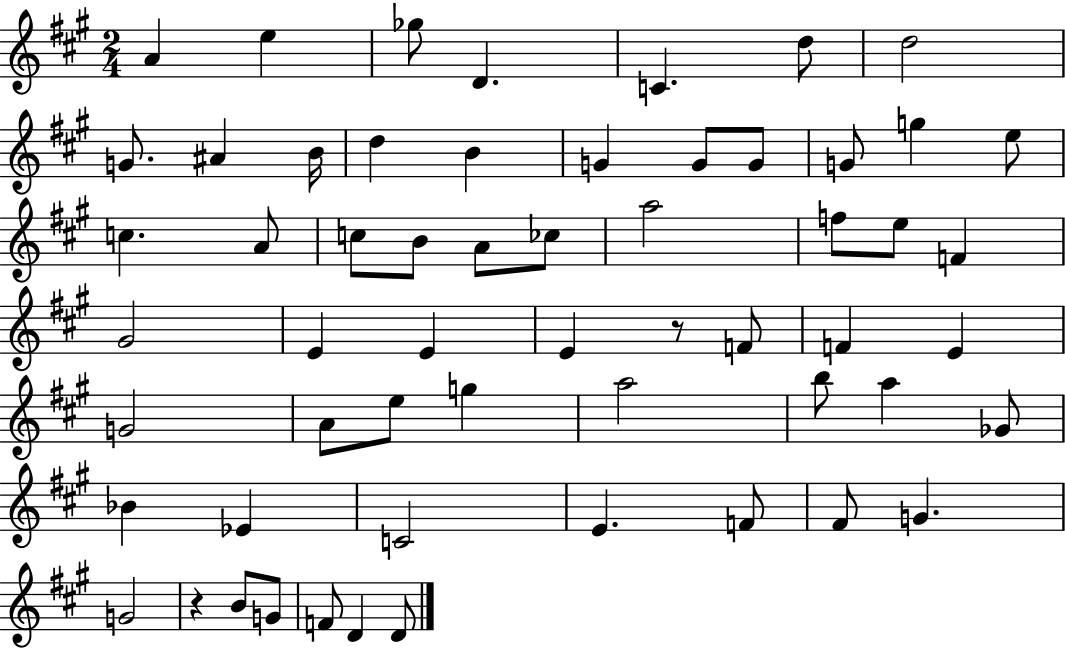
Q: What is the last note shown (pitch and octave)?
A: D4